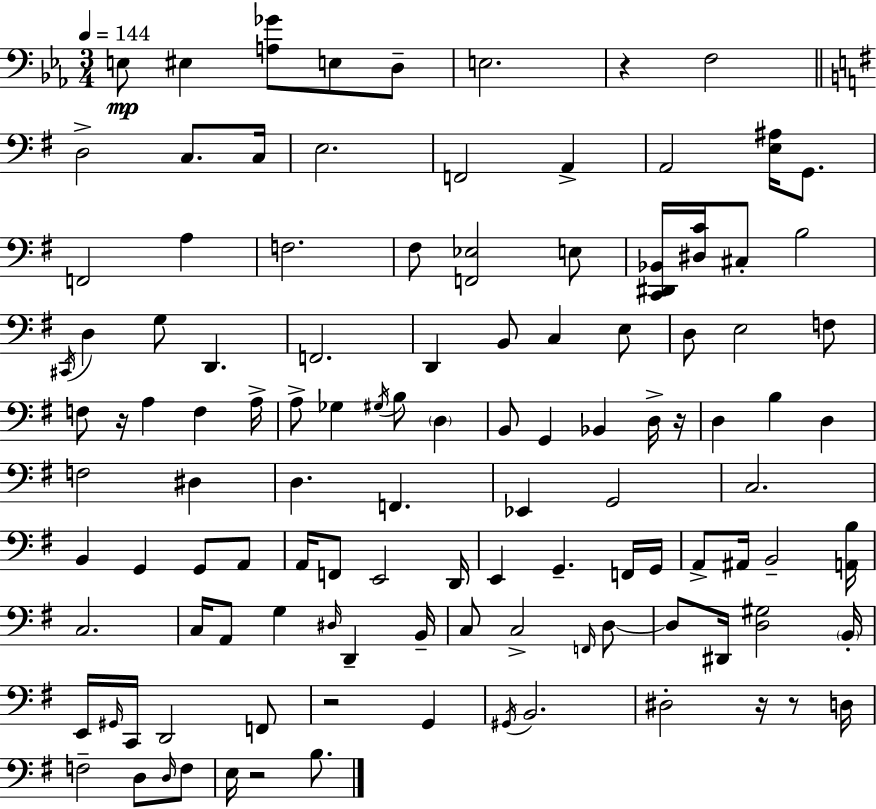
X:1
T:
M:3/4
L:1/8
Q:1/4=144
K:Eb clef=bass
!mp!=E, ^E,2 [=A,_G] =E, !tenuto!D, | =E,6 | z2 F,4 ||
K:G clef=bass
!accent!D,4 C,3/2 C,/2 | E,6 | =F,,4 !accent!A,,2 | A,,4 [E,^A,]/2 G,,3/2 |
=F,,4 A,2 | =F,6 | F, [=F,,_E,]4 =E, | [C,,^D,,_B,,]/2 [^D,C]/2 .^C, =B,4 |
{/^C,,/2} D,2 G, D,,3 | =F,,6 | D,,2 B,, C,2 E, | D, E,4 =F, |
=F, z/2 A,2 =F,2 !accent!A,/2 | !accent!A, _G,2 {/^G,/2} B, D,2 | B,, G,,2 _B,,2 !accent!D,/2 z/2 | D,2 B,2 D,2 |
=F,4 ^D,2 | D,3 =F,,3 | _E,,2 G,,4 | C,6 |
B,,2 G,,2 G,, A,, | A,,/2 =F,, E,,4 D,,/2 | E,,2 !tenuto!G,,3 =F,,/2 G,,/2 | !accent!A,, ^A,,/2 !tenuto!B,,4 [=A,,B,]/2 |
C,6 | C,/2 A,, G,2 {^D,/2} !tenuto!=D,,2 !tenuto!B,,/2 | C, !accent!C,4 {=F,,/2} D,- | D, ^D,,/2 [=D,^G,]4 .B,,/2 |
E,,/2 {^G,,/2} C,,/2 D,,4 =F,, | z4 G,,2 | {/^G,,/2} B,,6 | .^D,4 z/2 z =D,/2 |
!tenuto!=F,4 D, {D,/2} =F, | E,/2 z4 B,3/2 |]